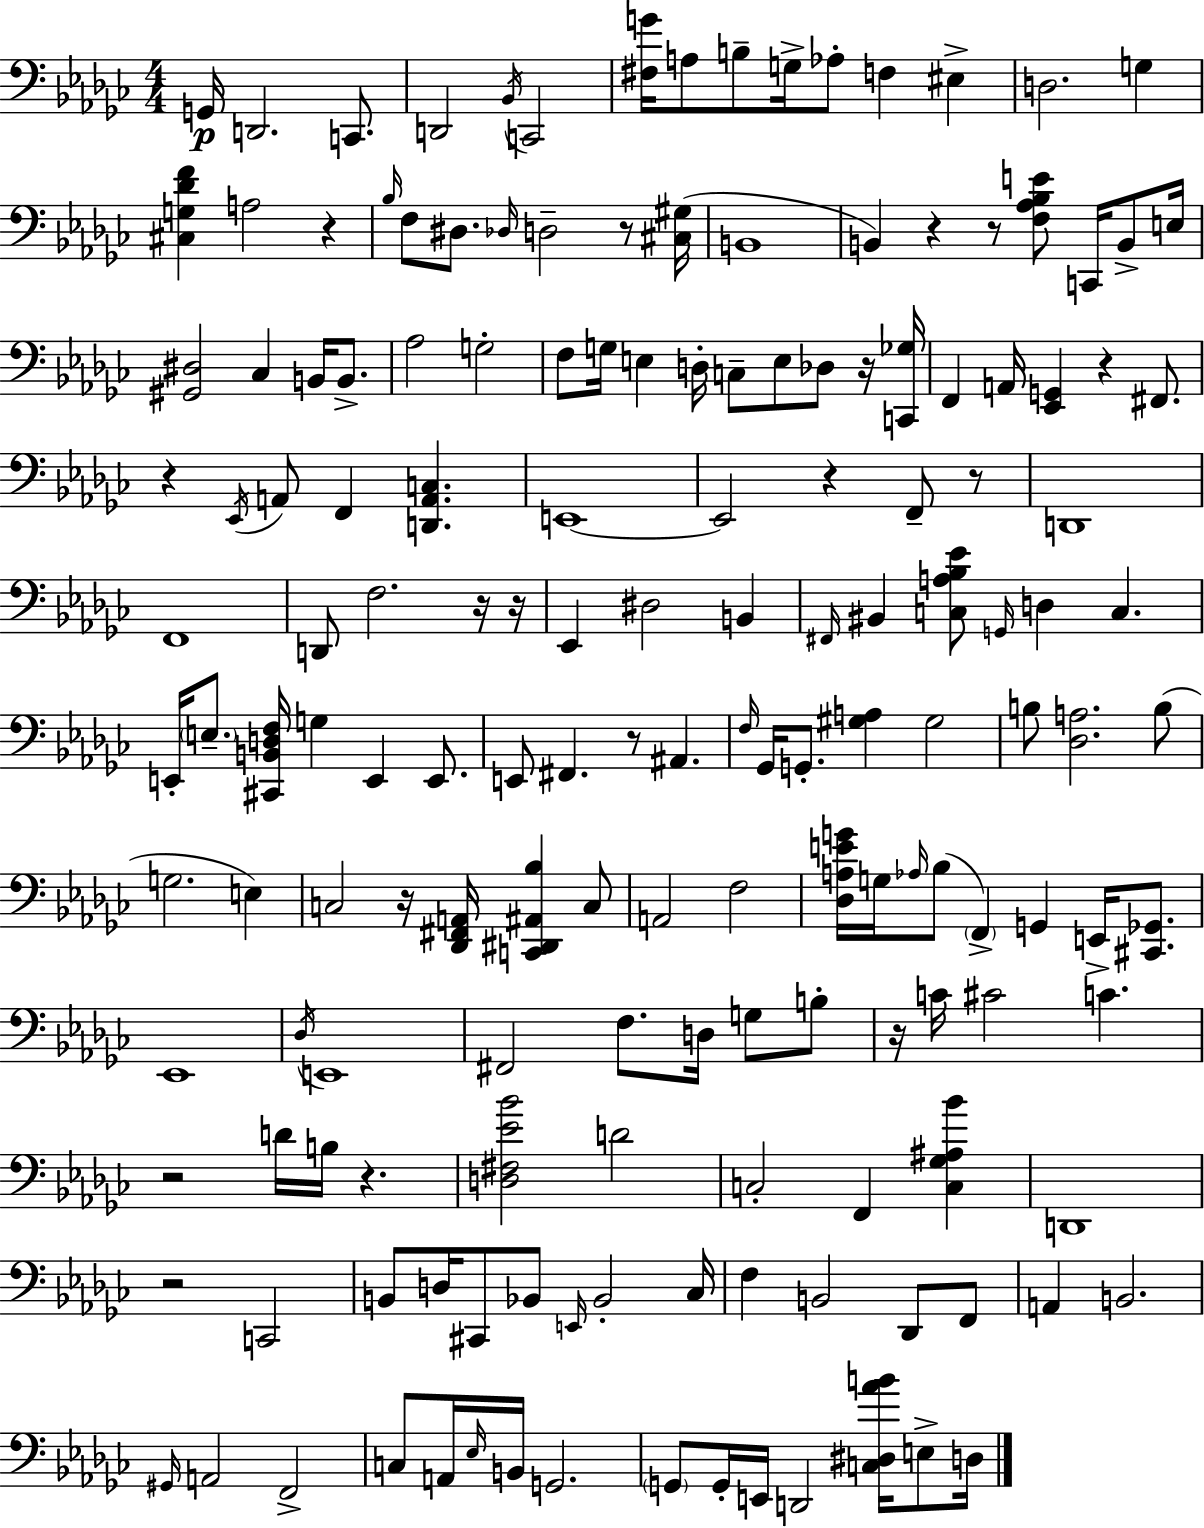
X:1
T:
M:4/4
L:1/8
K:Ebm clef=bass
!p!=G,,/2 =D,,6 =C,,3/2 | =D,,4 {/B,,/2} =C,,4 | [^F,=G]/2 =A, !tenuto!=B, !accent!=G,/2 ._A, =F,2 !accent!^E,2 | =D,6 =G,2 |
[^C,=G,DF]2 =A,4 z2 | {B,/2} F, ^D,3/2 {_D,/2} !tenuto!=D,4 z ([^C,^G,]/2 | =B,,8 | =B,,2) z2 z [F,A,_B,=E] =C,,/2 !accent!=B,, =E,/2 |
[^G,,^D,]4 C,2 =B,,/2 !accent!=B,,3/2 | A,4 .=G,4 | F, =G,/2 =E,2 .=D,/2 !tenuto!=C, =E, _D, z/2 [=C,,_G,]/2 | F,,2 =A,,/2 [E,,=G,,]2 z2 ^F,,3/2 |
z2 {/E,,/2} =A,, F,,2 [=D,,=A,,=C,]3 | =E,,8- | =E,,4 z2 !tenuto!F,, z | =D,,8 |
F,,8 | =D,, F,6 z/2 z/2 | E,,2 ^D,4 =B,,2 | {^F,,/2} ^B,,2 [=C,=A,_B,E] {=G,,/2} =D,2 =C,3 |
.=E,,/2 !tenuto!=E,3/2 [^C,,=B,,=D,F,]/2 =G,2 =E,,2 =E,,3/2 | =E,, ^F,,3 z ^A,,3 | {F,/2} G,,/2 .=G,,3/2 [^G,=A,]2 ^G,4 | =B, [D,=A,]6 (=B, |
=G,6 =E,2) | =C,4 z/2 [D,,^F,,=A,,]/2 [=C,,^D,,^A,,B,]2 =C, | =A,,4 F,4 | [D,=A,=E=G]/2 =G,/2 {_A,/2} (B, !accent!F,,2) =G,,2 !accent!=E,,/2 [^C,,_G,,]3/2 |
E,,8 | {/D,/2} =E,,8 | ^F,,4 =F,3/2 =D,/2 =G, .=B, | z/2 =C/2 ^C4 =C3 |
z4 =D/2 =B,/2 z3 | [=D,^F,EB]4 =D4 | .=C,4 F,,2 [=C,G,^A,B]2 | =D,,8 |
z4 =C,,4 | =B,, =D,/2 ^C,, _B,, {=E,,/2} ._B,,4 _C,/2 | F,2 =B,,4 D,, F,, | =A,,2 =B,,6 |
{^G,,/2} =A,,4 !accent!F,,4 | =C, =A,,/2 {E,/2} =B,,/2 =G,,6 | =G,, .=G,,/2 =E,,/2 =D,,4 [=C,^D,A=B]/2 !accent!=E, =D,/2 |]